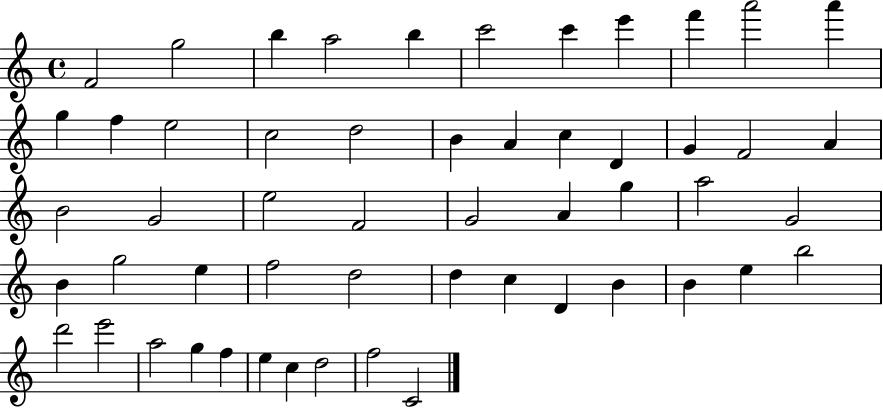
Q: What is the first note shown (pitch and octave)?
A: F4